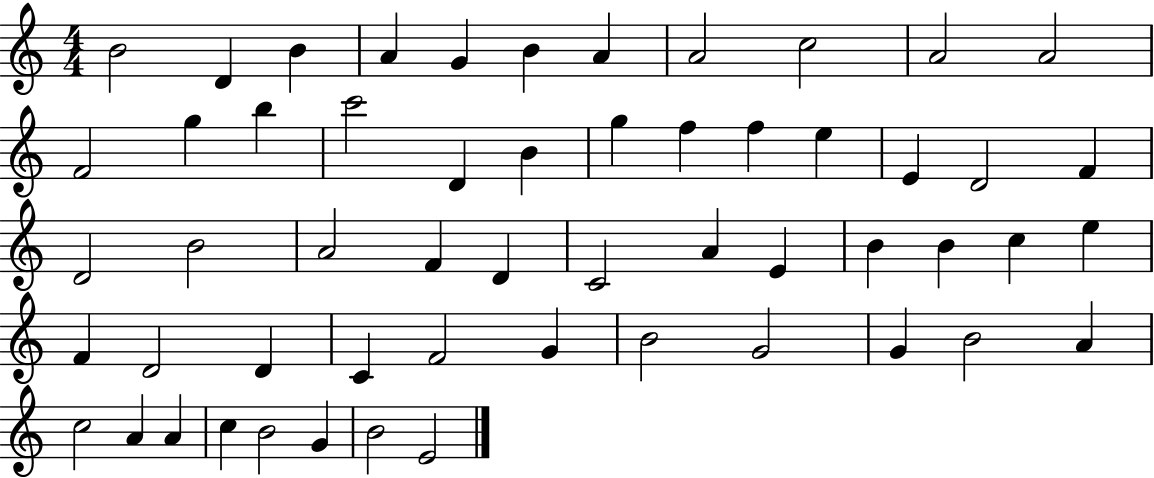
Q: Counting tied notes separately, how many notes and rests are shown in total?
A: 55